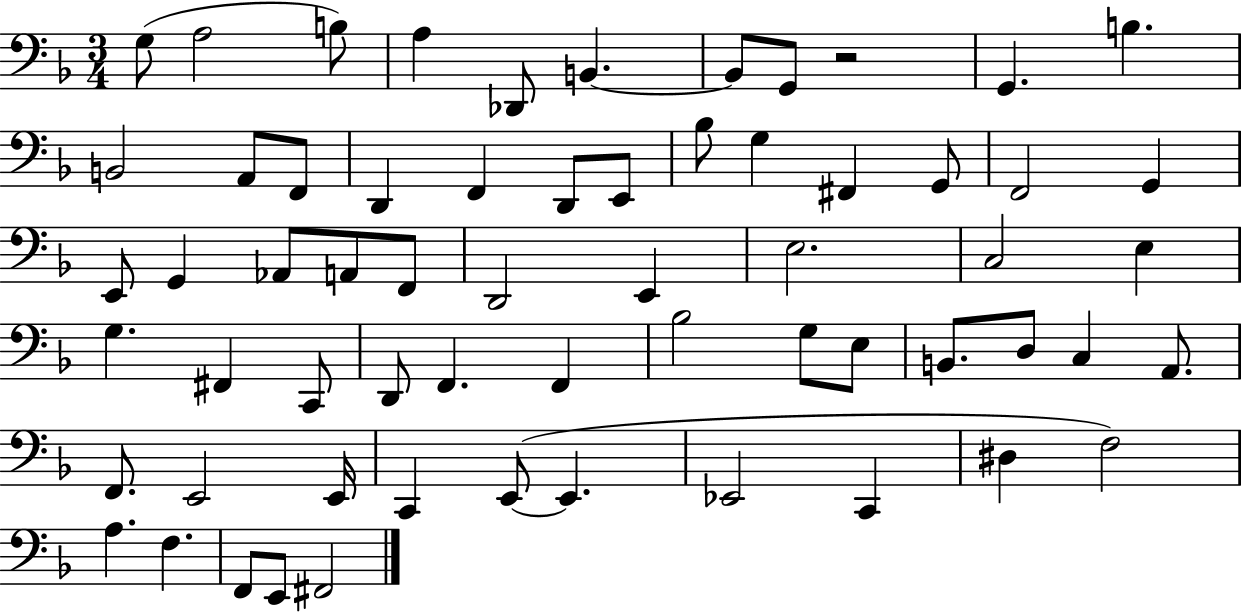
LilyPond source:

{
  \clef bass
  \numericTimeSignature
  \time 3/4
  \key f \major
  g8( a2 b8) | a4 des,8 b,4.~ | b,8 g,8 r2 | g,4. b4. | \break b,2 a,8 f,8 | d,4 f,4 d,8 e,8 | bes8 g4 fis,4 g,8 | f,2 g,4 | \break e,8 g,4 aes,8 a,8 f,8 | d,2 e,4 | e2. | c2 e4 | \break g4. fis,4 c,8 | d,8 f,4. f,4 | bes2 g8 e8 | b,8. d8 c4 a,8. | \break f,8. e,2 e,16 | c,4 e,8~( e,4. | ees,2 c,4 | dis4 f2) | \break a4. f4. | f,8 e,8 fis,2 | \bar "|."
}